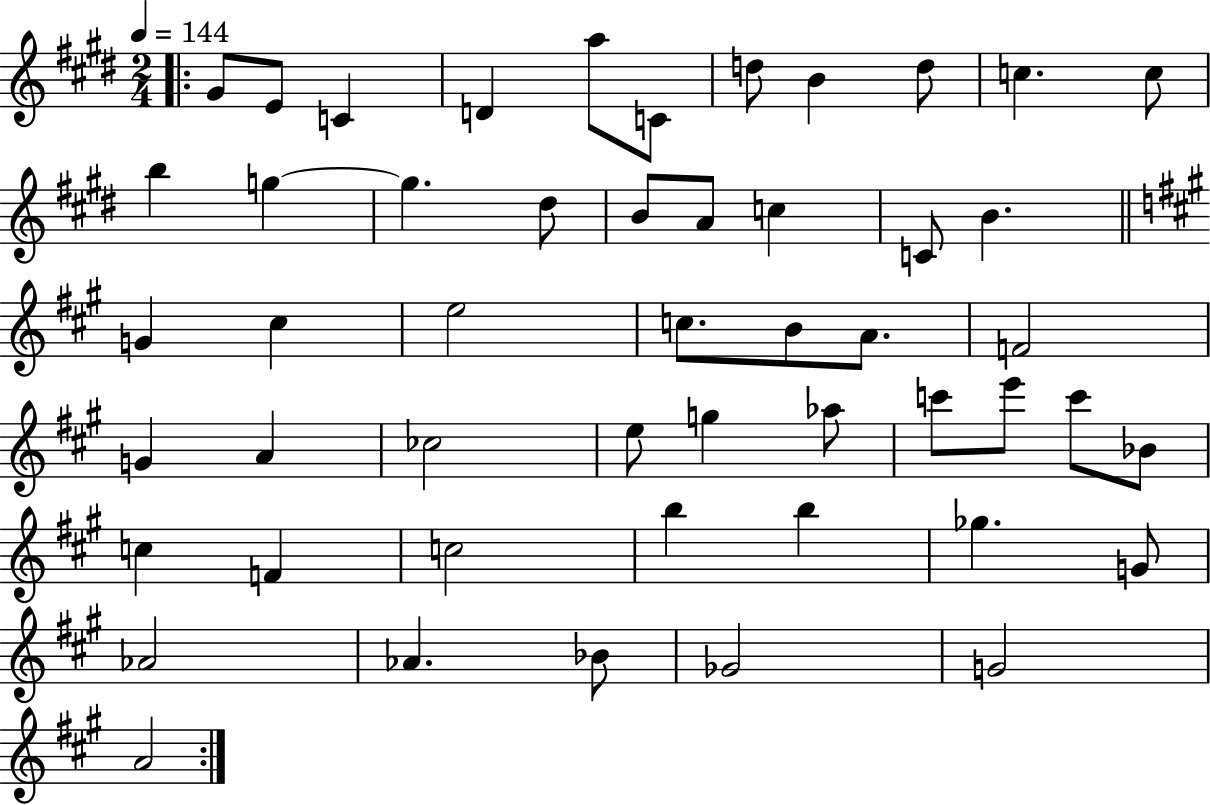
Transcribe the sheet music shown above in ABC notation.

X:1
T:
M:2/4
L:1/8
Q:1/4=144
K:E
|: G E =C2 | =D2 a =C | =d B2 =d | =c3 =c |
b2 =g2- | =g3 d | B A =c2 | =C B3 ||
K:A
=G2 c2 | e4 | =c3/2 B A3/2 | =F4 |
=G2 A2 | _c4 | e =g2 _a | =c' e' =c' _B |
=c2 =F2 | =c4 | b2 b2 | _g3 =G |
_A4 | _A3 _B | _G4 | =G4 |
A4 :|